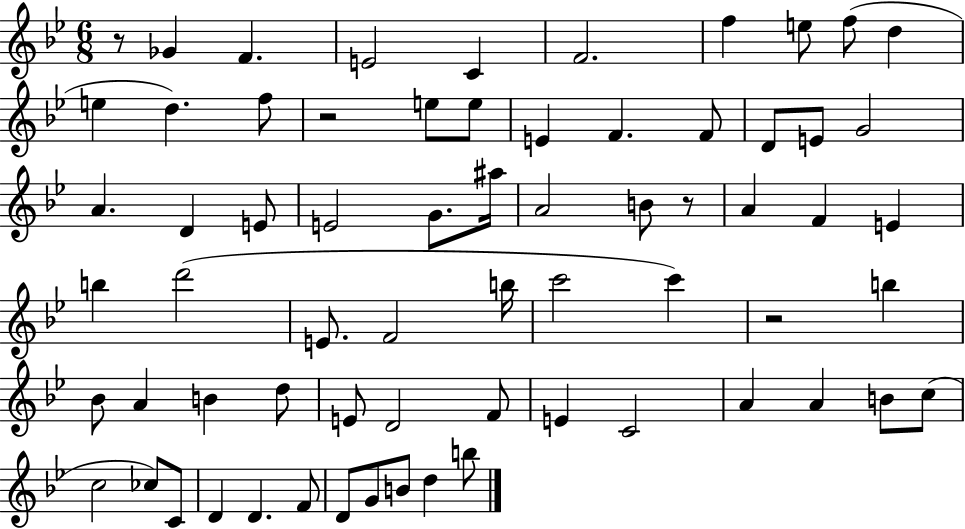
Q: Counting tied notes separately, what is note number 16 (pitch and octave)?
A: F4